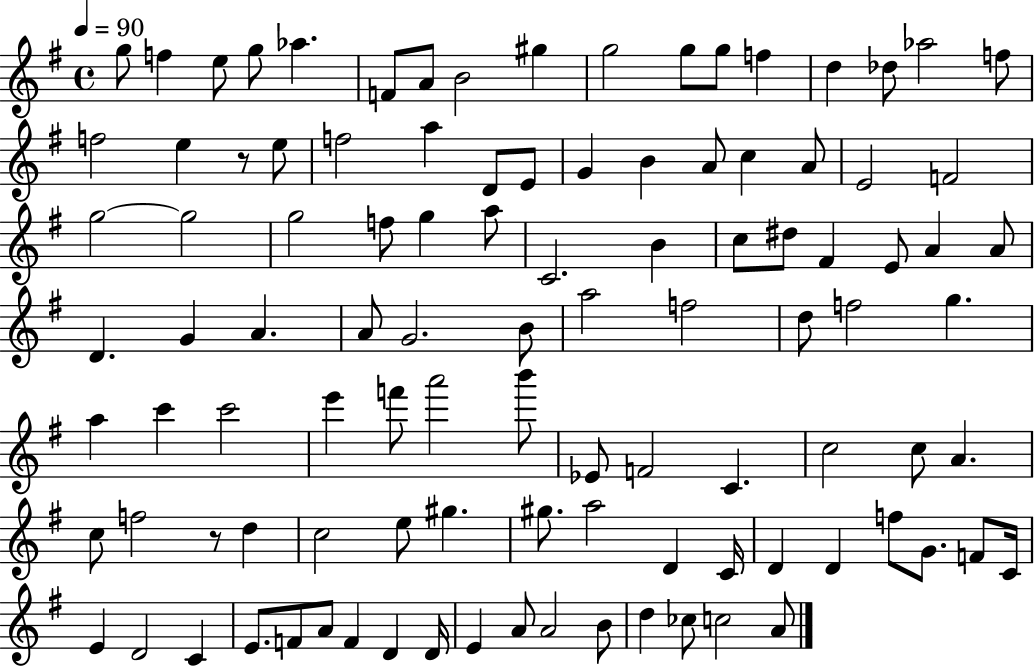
{
  \clef treble
  \time 4/4
  \defaultTimeSignature
  \key g \major
  \tempo 4 = 90
  g''8 f''4 e''8 g''8 aes''4. | f'8 a'8 b'2 gis''4 | g''2 g''8 g''8 f''4 | d''4 des''8 aes''2 f''8 | \break f''2 e''4 r8 e''8 | f''2 a''4 d'8 e'8 | g'4 b'4 a'8 c''4 a'8 | e'2 f'2 | \break g''2~ g''2 | g''2 f''8 g''4 a''8 | c'2. b'4 | c''8 dis''8 fis'4 e'8 a'4 a'8 | \break d'4. g'4 a'4. | a'8 g'2. b'8 | a''2 f''2 | d''8 f''2 g''4. | \break a''4 c'''4 c'''2 | e'''4 f'''8 a'''2 b'''8 | ees'8 f'2 c'4. | c''2 c''8 a'4. | \break c''8 f''2 r8 d''4 | c''2 e''8 gis''4. | gis''8. a''2 d'4 c'16 | d'4 d'4 f''8 g'8. f'8 c'16 | \break e'4 d'2 c'4 | e'8. f'8 a'8 f'4 d'4 d'16 | e'4 a'8 a'2 b'8 | d''4 ces''8 c''2 a'8 | \break \bar "|."
}